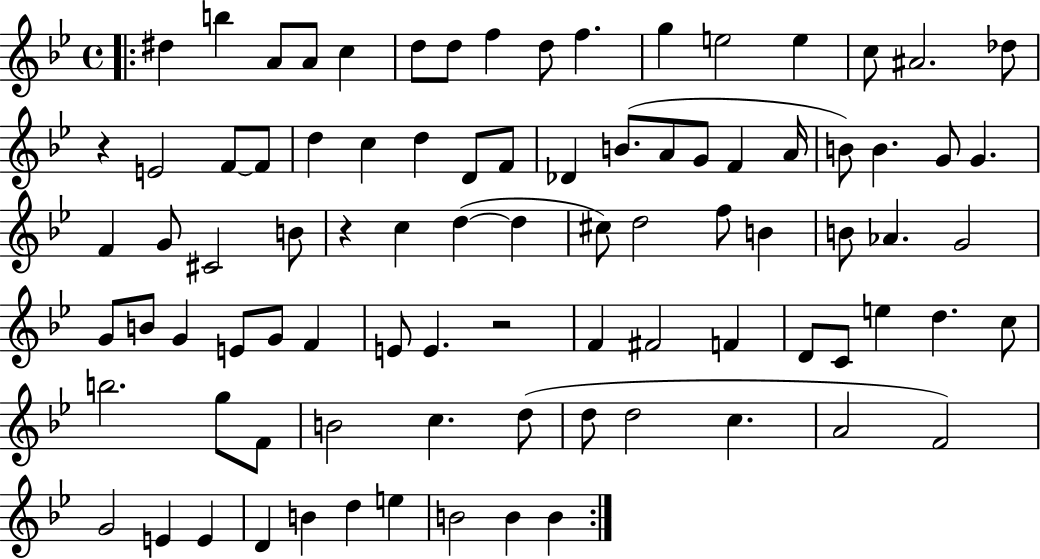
{
  \clef treble
  \time 4/4
  \defaultTimeSignature
  \key bes \major
  \repeat volta 2 { \bar ".|:" dis''4 b''4 a'8 a'8 c''4 | d''8 d''8 f''4 d''8 f''4. | g''4 e''2 e''4 | c''8 ais'2. des''8 | \break r4 e'2 f'8~ f'8 | d''4 c''4 d''4 d'8 f'8 | des'4 b'8.( a'8 g'8 f'4 a'16 | b'8) b'4. g'8 g'4. | \break f'4 g'8 cis'2 b'8 | r4 c''4 d''4~( d''4 | cis''8) d''2 f''8 b'4 | b'8 aes'4. g'2 | \break g'8 b'8 g'4 e'8 g'8 f'4 | e'8 e'4. r2 | f'4 fis'2 f'4 | d'8 c'8 e''4 d''4. c''8 | \break b''2. g''8 f'8 | b'2 c''4. d''8( | d''8 d''2 c''4. | a'2 f'2) | \break g'2 e'4 e'4 | d'4 b'4 d''4 e''4 | b'2 b'4 b'4 | }
}